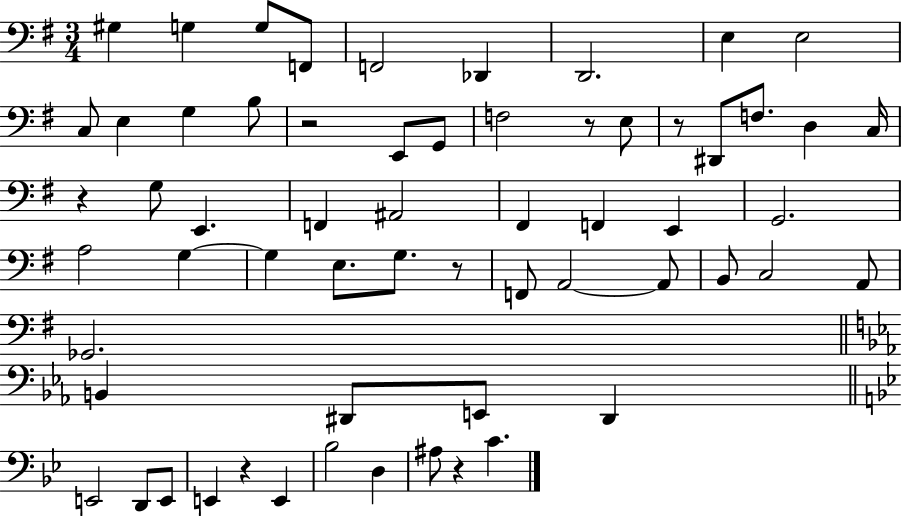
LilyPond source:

{
  \clef bass
  \numericTimeSignature
  \time 3/4
  \key g \major
  gis4 g4 g8 f,8 | f,2 des,4 | d,2. | e4 e2 | \break c8 e4 g4 b8 | r2 e,8 g,8 | f2 r8 e8 | r8 dis,8 f8. d4 c16 | \break r4 g8 e,4. | f,4 ais,2 | fis,4 f,4 e,4 | g,2. | \break a2 g4~ | g4 e8. g8. r8 | f,8 a,2~ a,8 | b,8 c2 a,8 | \break ges,2. | \bar "||" \break \key c \minor b,4 dis,8 e,8 dis,4 | \bar "||" \break \key g \minor e,2 d,8 e,8 | e,4 r4 e,4 | bes2 d4 | ais8 r4 c'4. | \break \bar "|."
}